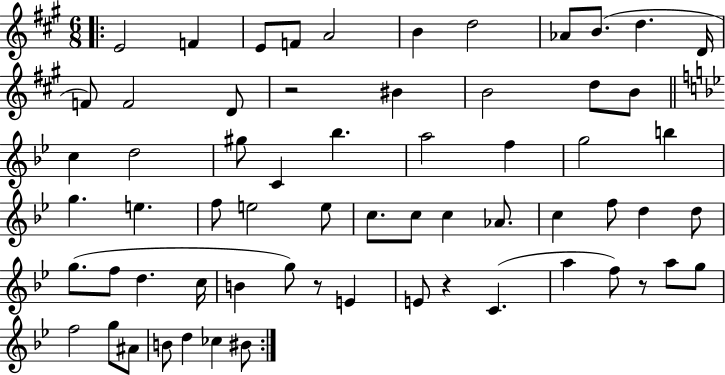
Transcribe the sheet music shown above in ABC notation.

X:1
T:
M:6/8
L:1/8
K:A
|: E4 =F2 | E =F A4 | B2 d4 | _A (B3/2 d3 D/2 |
=F) =F4 D | z4 ^B2 | B4 d B ||
K:Gm
c2 d4 | ^g C2 b3 | a4 f2 | g4 =b2 |
g3 =e3 | f =e4 =e | c3/2 c c2 _A3/2 | c2 f d2 d |
(g3/2 f d3 c/2 | =B2 g) z =E2 | =E z2 (C3 | a2 f) z a g |
f4 g ^A | =B d2 _c2 ^B :|